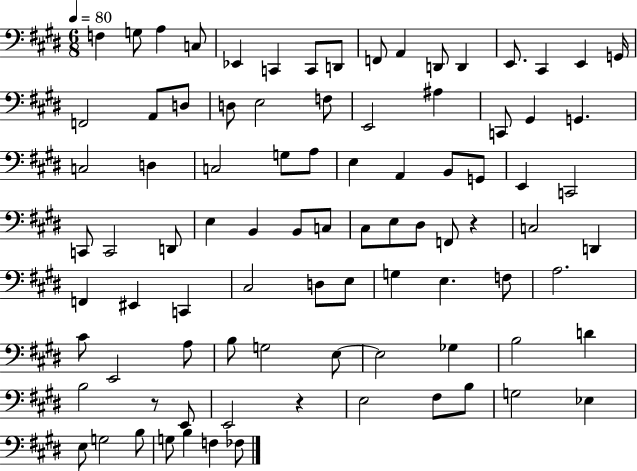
{
  \clef bass
  \numericTimeSignature
  \time 6/8
  \key e \major
  \tempo 4 = 80
  f4 g8 a4 c8 | ees,4 c,4 c,8 d,8 | f,8 a,4 d,8 d,4 | e,8. cis,4 e,4 g,16 | \break f,2 a,8 d8 | d8 e2 f8 | e,2 ais4 | c,8 gis,4 g,4. | \break c2 d4 | c2 g8 a8 | e4 a,4 b,8 g,8 | e,4 c,2 | \break c,8 c,2 d,8 | e4 b,4 b,8 c8 | cis8 e8 dis8 f,8 r4 | c2 d,4 | \break f,4 eis,4 c,4 | cis2 d8 e8 | g4 e4. f8 | a2. | \break cis'8 e,2 a8 | b8 g2 e8~ | e2 ges4 | b2 d'4 | \break b2 r8 e,8 | e,2 r4 | e2 fis8 b8 | g2 ees4 | \break e8 g2 b8 | g8 b4 f4 fes8 | \bar "|."
}